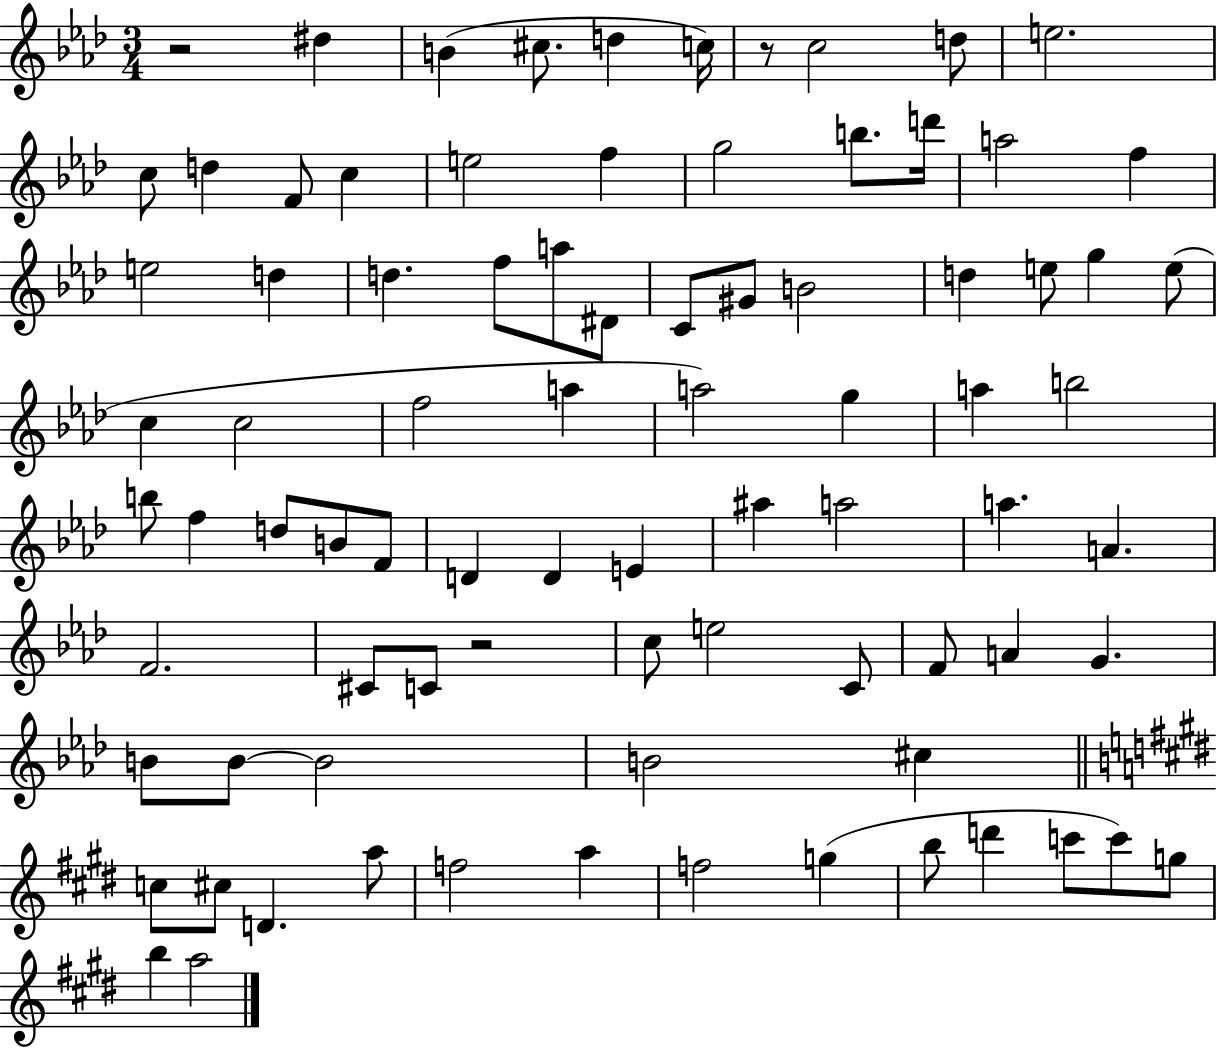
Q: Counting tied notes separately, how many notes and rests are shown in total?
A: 84